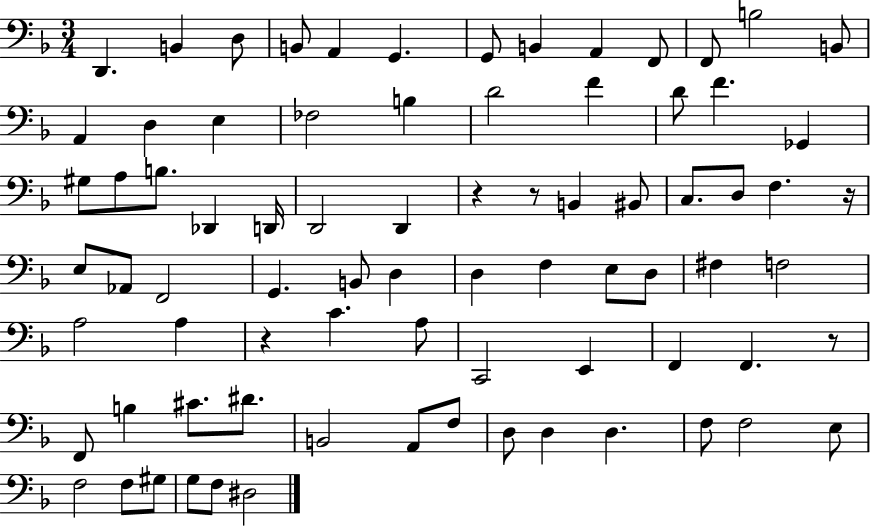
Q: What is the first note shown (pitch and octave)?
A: D2